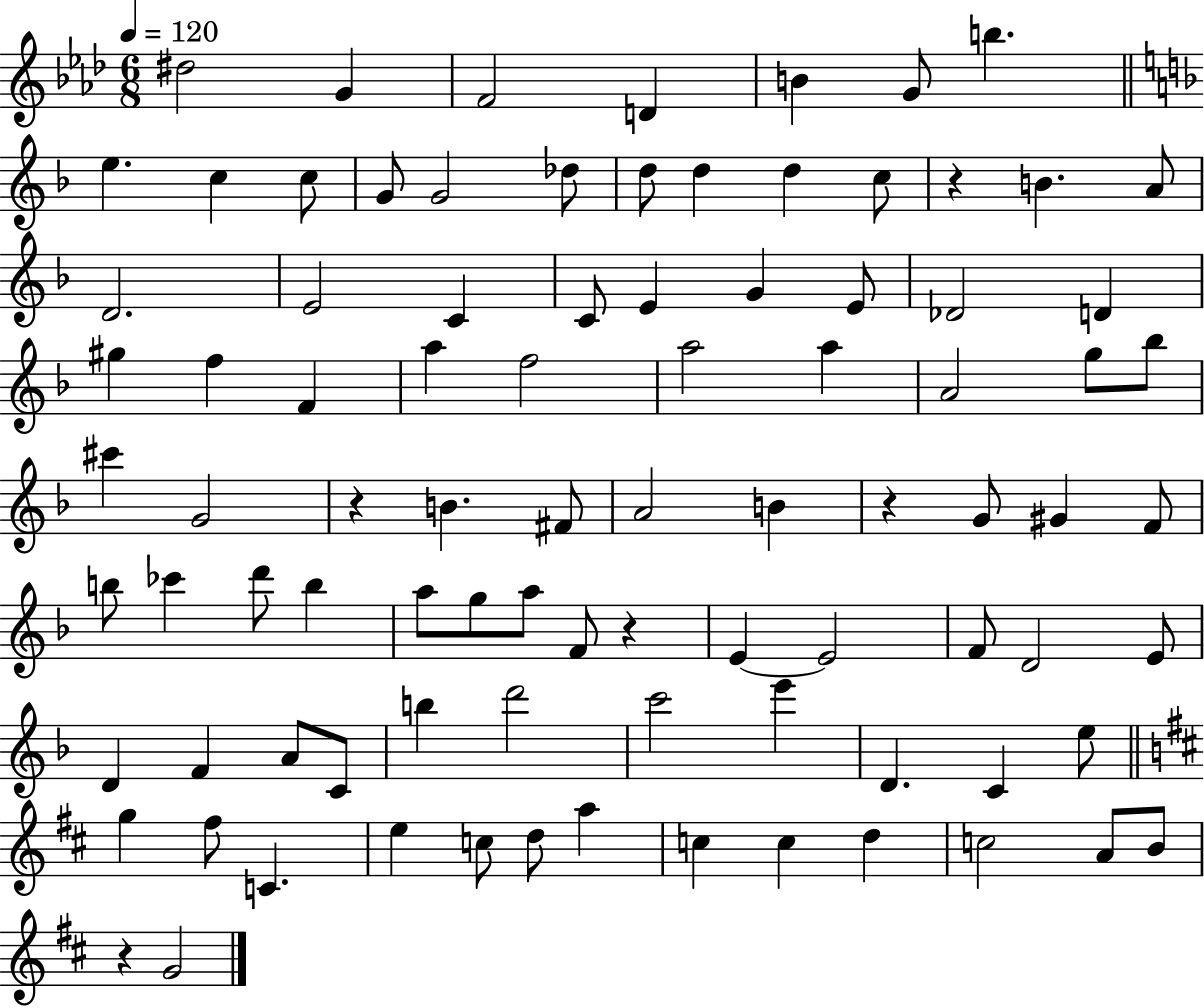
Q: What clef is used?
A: treble